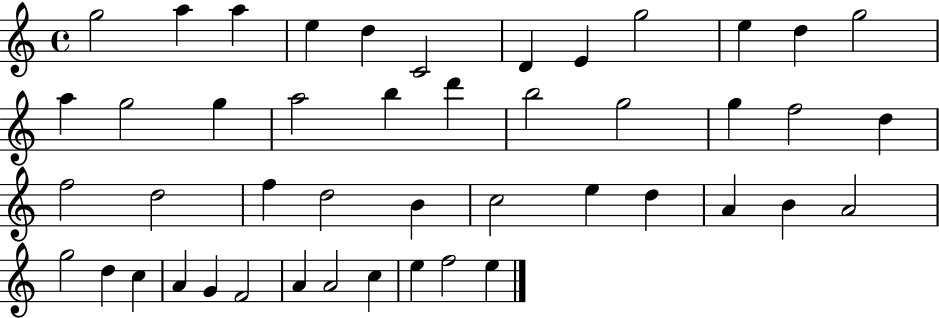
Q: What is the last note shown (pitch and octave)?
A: E5